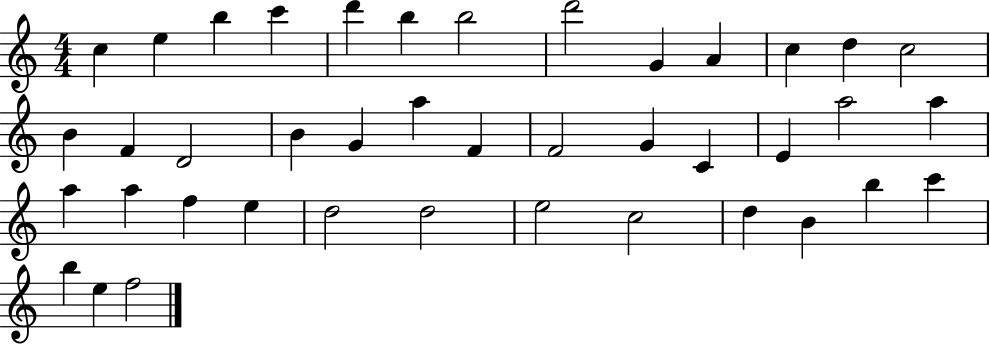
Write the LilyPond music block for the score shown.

{
  \clef treble
  \numericTimeSignature
  \time 4/4
  \key c \major
  c''4 e''4 b''4 c'''4 | d'''4 b''4 b''2 | d'''2 g'4 a'4 | c''4 d''4 c''2 | \break b'4 f'4 d'2 | b'4 g'4 a''4 f'4 | f'2 g'4 c'4 | e'4 a''2 a''4 | \break a''4 a''4 f''4 e''4 | d''2 d''2 | e''2 c''2 | d''4 b'4 b''4 c'''4 | \break b''4 e''4 f''2 | \bar "|."
}